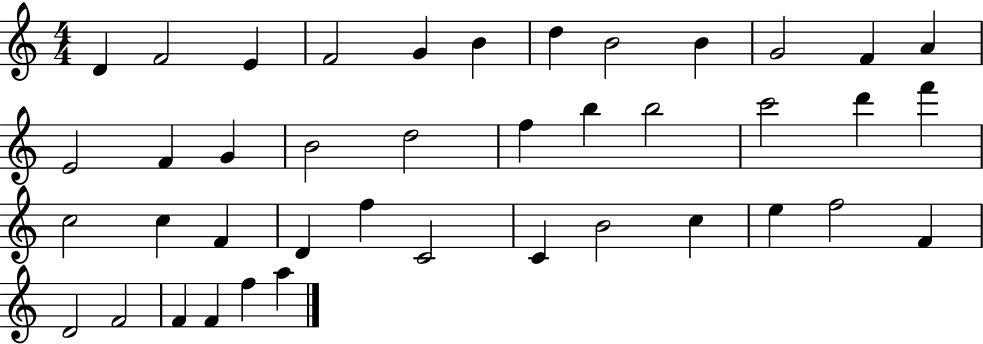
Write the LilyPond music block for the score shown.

{
  \clef treble
  \numericTimeSignature
  \time 4/4
  \key c \major
  d'4 f'2 e'4 | f'2 g'4 b'4 | d''4 b'2 b'4 | g'2 f'4 a'4 | \break e'2 f'4 g'4 | b'2 d''2 | f''4 b''4 b''2 | c'''2 d'''4 f'''4 | \break c''2 c''4 f'4 | d'4 f''4 c'2 | c'4 b'2 c''4 | e''4 f''2 f'4 | \break d'2 f'2 | f'4 f'4 f''4 a''4 | \bar "|."
}